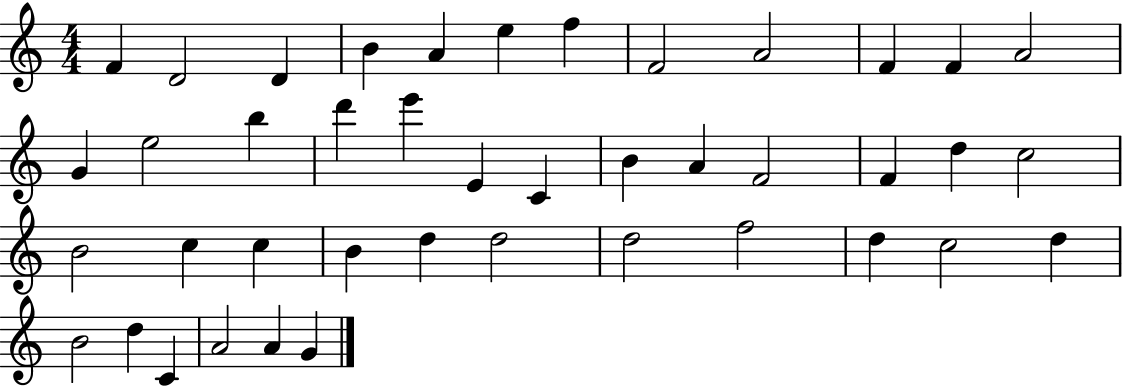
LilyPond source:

{
  \clef treble
  \numericTimeSignature
  \time 4/4
  \key c \major
  f'4 d'2 d'4 | b'4 a'4 e''4 f''4 | f'2 a'2 | f'4 f'4 a'2 | \break g'4 e''2 b''4 | d'''4 e'''4 e'4 c'4 | b'4 a'4 f'2 | f'4 d''4 c''2 | \break b'2 c''4 c''4 | b'4 d''4 d''2 | d''2 f''2 | d''4 c''2 d''4 | \break b'2 d''4 c'4 | a'2 a'4 g'4 | \bar "|."
}